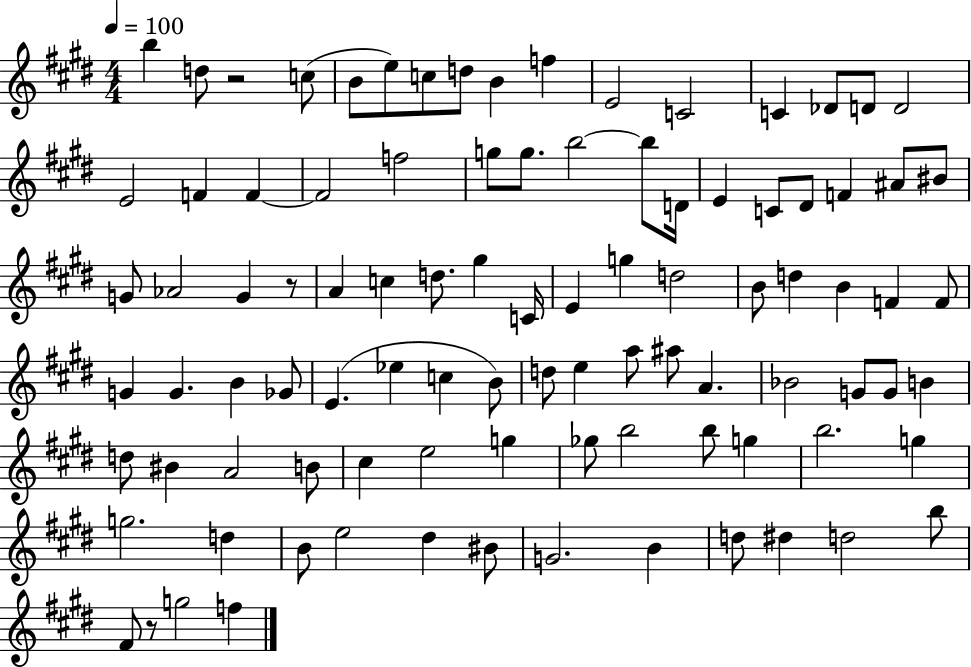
X:1
T:
M:4/4
L:1/8
Q:1/4=100
K:E
b2 =d z4 (=c | B e) =c =d B2 =f2 | E4 =C4 | =C2 _D =D =D4 |
E4 =F2 =F2- | =F4 =f4 | =g =g3/2 b4- b =D/2 | E2 =C D =F2 ^A ^B |
=G _A4 =G2 z | A2 =c2 =d3/2 g2 =C/2 | E2 =g2 =d4 | B =d2 B2 =F2 =F |
=G2 =G3 B2 _G | (E3 _e2 =c2 B) | =d e2 a ^a =A3 | _B4 =G =G =B2 |
=d ^B2 A4 =B | c2 e4 =g2 | _g b4 b =g2 | b6 =g2 |
=g6 =d2 | B e4 d2 ^B | =G6 B2 | =d ^d2 =d4 b |
F z =g4 =f2 |]